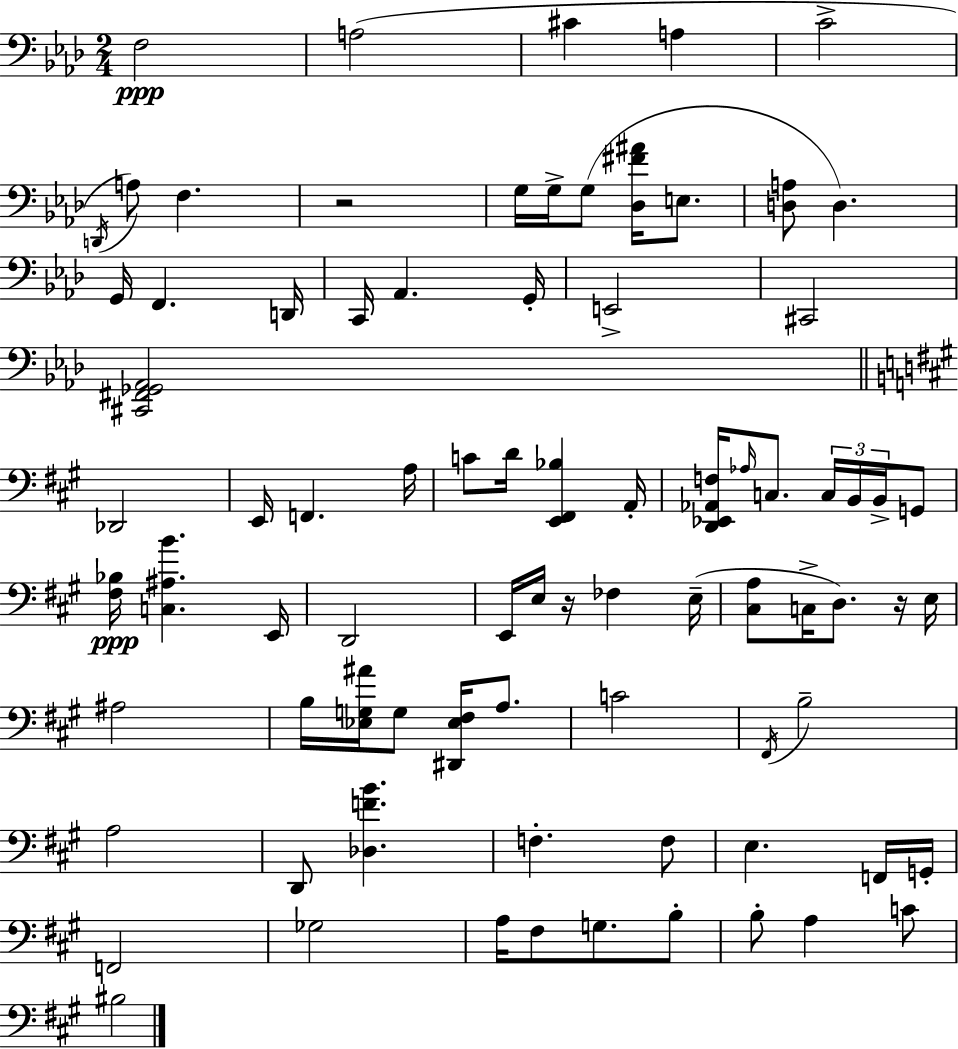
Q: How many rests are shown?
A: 3